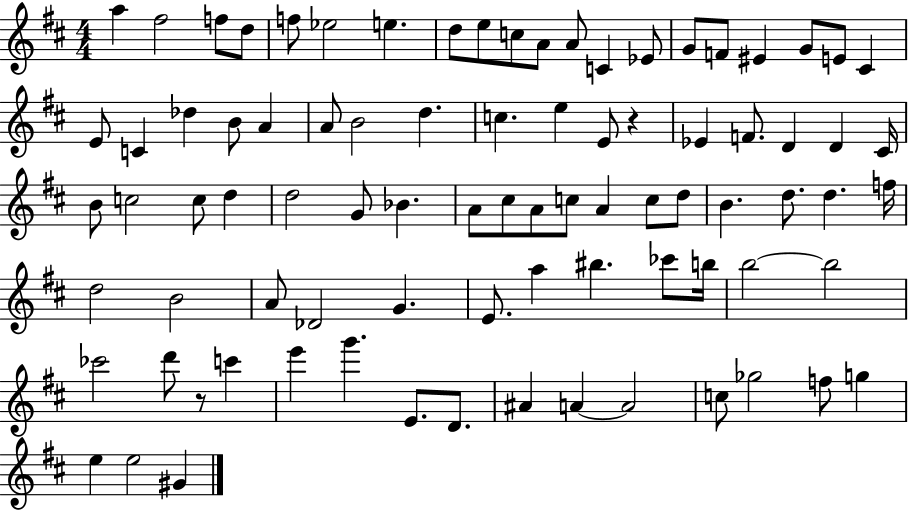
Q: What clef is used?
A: treble